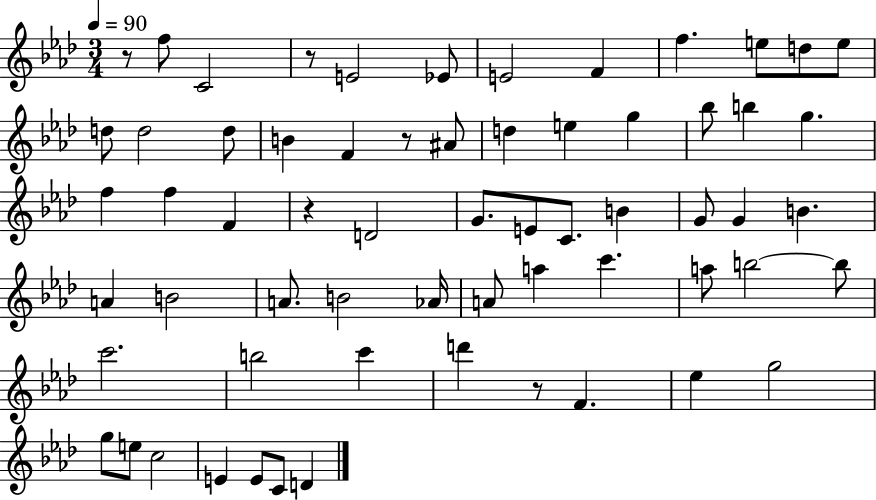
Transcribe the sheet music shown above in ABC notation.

X:1
T:
M:3/4
L:1/8
Q:1/4=90
K:Ab
z f C4 | z =E4 _E | =E4 F2 | f3 =e =d =e |
=d =d4 =d | =B2 F2 z ^A | =d2 =e2 g2 | b =b2 g3 |
f2 f2 F2 | z2 =D4 | G3/2 =E C3/2 =B2 | G G2 =B3 |
=A2 =B4 | =A3/2 =B4 _A/2 | =A =a2 c'3 | =a =b4- =b |
c'6 | =b4 c'2 | =d'2 z F3 | e2 g4 |
g =e c4 | =E2 =E C =D2 |]